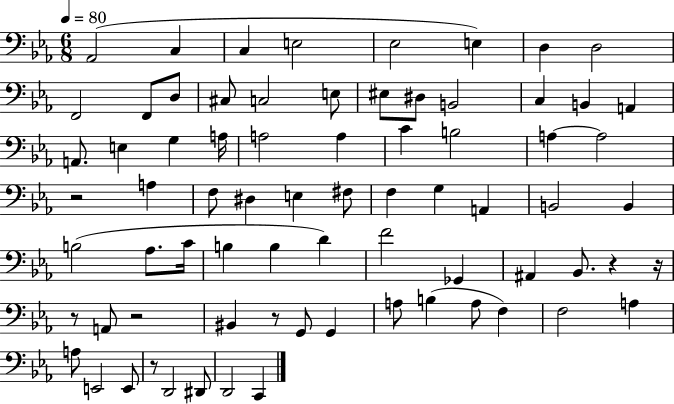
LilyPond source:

{
  \clef bass
  \numericTimeSignature
  \time 6/8
  \key ees \major
  \tempo 4 = 80
  aes,2( c4 | c4 e2 | ees2 e4) | d4 d2 | \break f,2 f,8 d8 | cis8 c2 e8 | eis8 dis8 b,2 | c4 b,4 a,4 | \break a,8. e4 g4 a16 | a2 a4 | c'4 b2 | a4~ a2 | \break r2 a4 | f8 dis4 e4 fis8 | f4 g4 a,4 | b,2 b,4 | \break b2( aes8. c'16 | b4 b4 d'4) | f'2 ges,4 | ais,4 bes,8. r4 r16 | \break r8 a,8 r2 | bis,4 r8 g,8 g,4 | a8 b4( a8 f4) | f2 a4 | \break a8 e,2 e,8 | r8 d,2 dis,8 | d,2 c,4 | \bar "|."
}